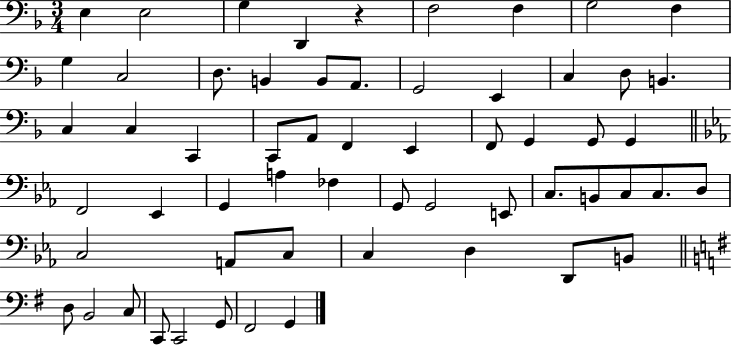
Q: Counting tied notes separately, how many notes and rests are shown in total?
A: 59